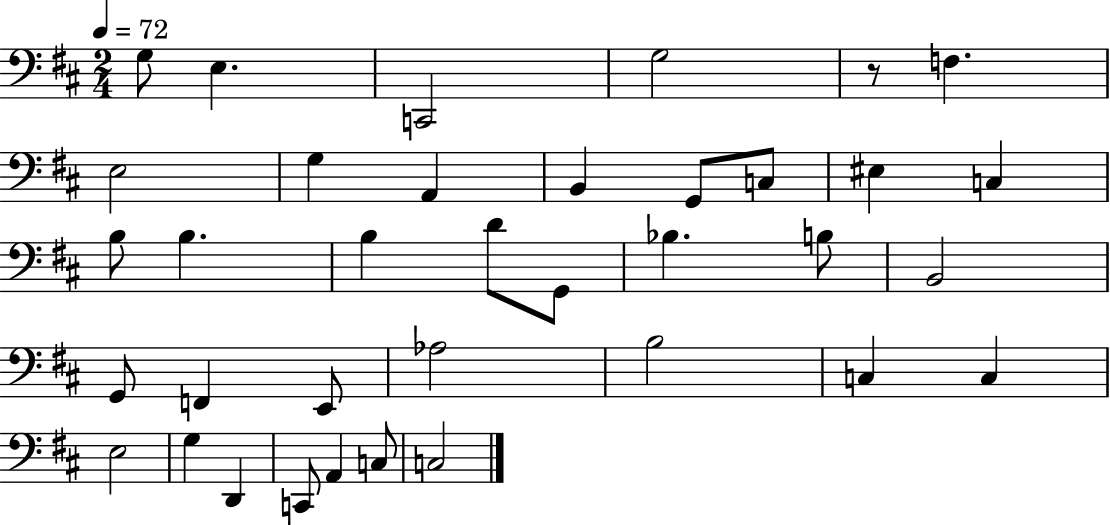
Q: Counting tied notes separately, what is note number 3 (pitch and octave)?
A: C2